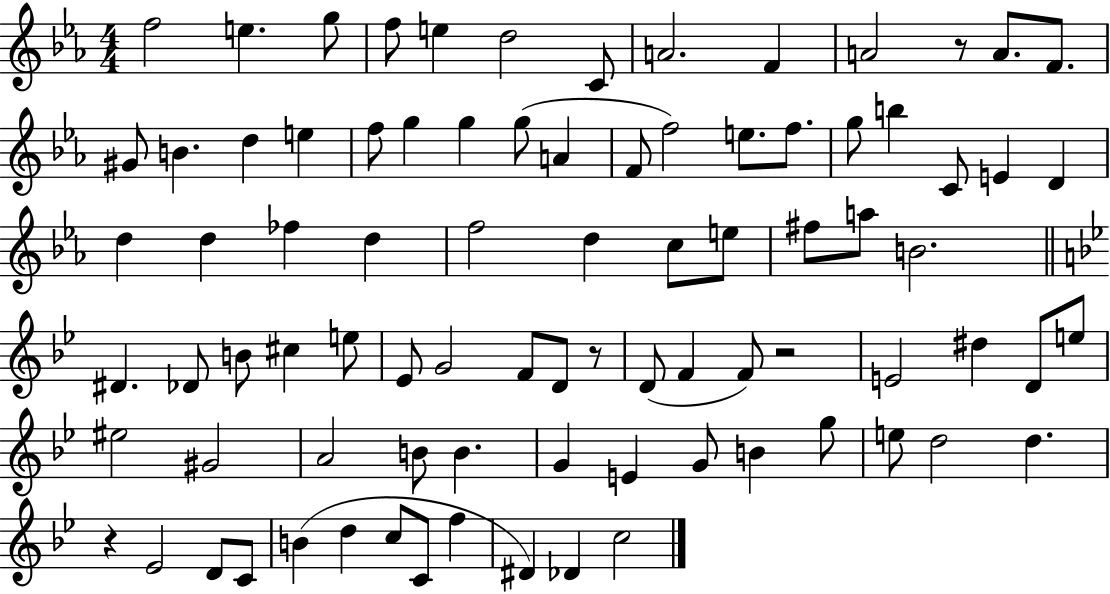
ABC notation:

X:1
T:
M:4/4
L:1/8
K:Eb
f4 =e3 g | f =e2 d4 C | =A6 F2 | =A4 z =A3/2 F3/2 |
^G =B3 d2 =e2 | f g2 g2 (g =A2 | F f4) =e3/2 f3/2 | g =b2 C =E2 D2 |
d2 d2 _f2 d2 | f4 d2 c =e | ^f =a =B6 ||
K:Bb
^D3 _D =B ^c2 =e | E G4 F D z | (D F2 F) z4 | =E4 ^d2 =D =e |
^e4 ^G4 | A4 =B =B3 | G2 =E2 G =B2 g | =e d4 d3 |
z2 E4 D C | (=B2 d2 c C f2 | ^D2) _D2 c4 |]